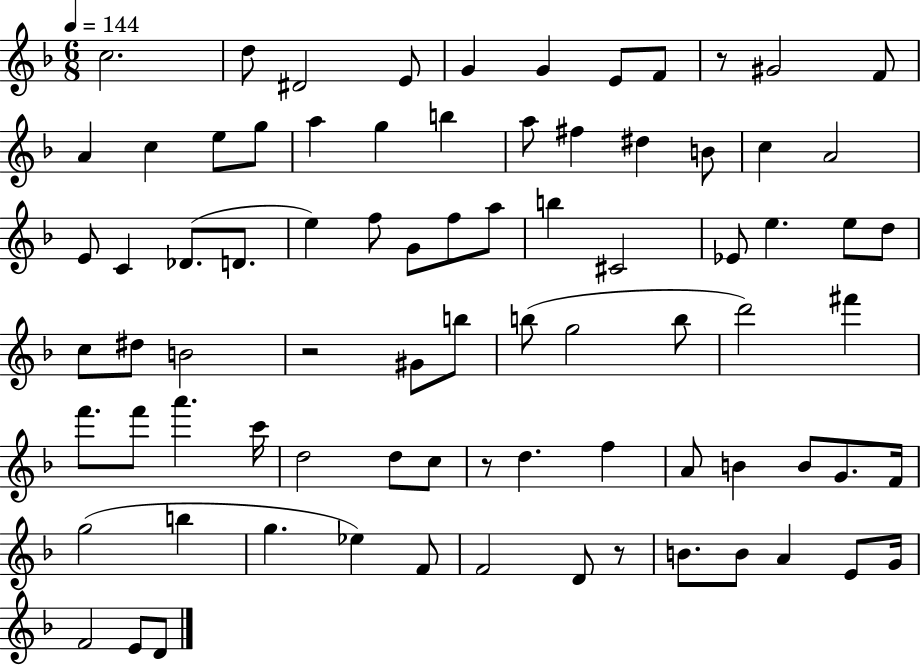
C5/h. D5/e D#4/h E4/e G4/q G4/q E4/e F4/e R/e G#4/h F4/e A4/q C5/q E5/e G5/e A5/q G5/q B5/q A5/e F#5/q D#5/q B4/e C5/q A4/h E4/e C4/q Db4/e. D4/e. E5/q F5/e G4/e F5/e A5/e B5/q C#4/h Eb4/e E5/q. E5/e D5/e C5/e D#5/e B4/h R/h G#4/e B5/e B5/e G5/h B5/e D6/h F#6/q F6/e. F6/e A6/q. C6/s D5/h D5/e C5/e R/e D5/q. F5/q A4/e B4/q B4/e G4/e. F4/s G5/h B5/q G5/q. Eb5/q F4/e F4/h D4/e R/e B4/e. B4/e A4/q E4/e G4/s F4/h E4/e D4/e